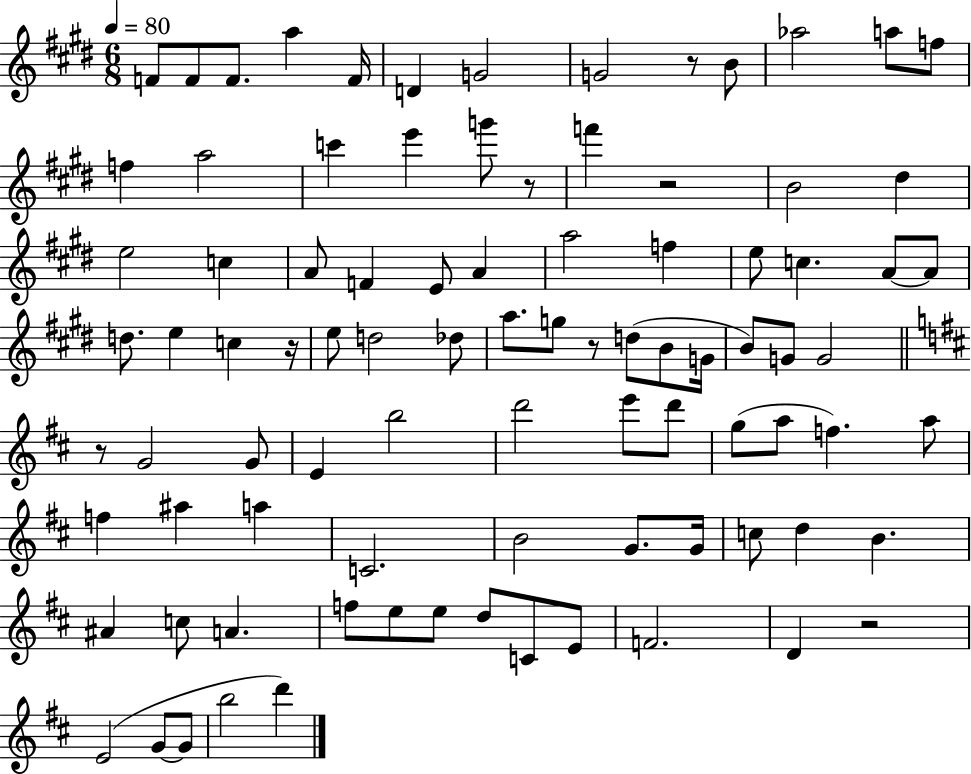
X:1
T:
M:6/8
L:1/8
Q:1/4=80
K:E
=F =F =F3/2 a2 =F/2 | =D2 =G4 | =G4 z B | _a4 =a =f |
=f2 a4 | =c'2 e'2 =g' z | =f'2 z4 | B4 d2 |
e4 =c2 | A =F2 E A2 | a4 =f2 | e =c3 A- A |
=d3/2 e2 =c2 z/2 | e =d4 _d | a3/2 =g z (=d B =G/2 | B) =G =G4 ||
K:Bm
z G4 G | E2 b4 | d'4 e' d' | (g a =f3) a |
=f2 ^a2 =a2 | =C6 | B4 G3/2 G/2 | =c d2 B3 |
^A2 =c =A3 | =f e e d =C E | =F6 | D2 z4 |
(E4 G- G | b4 d'2) |]